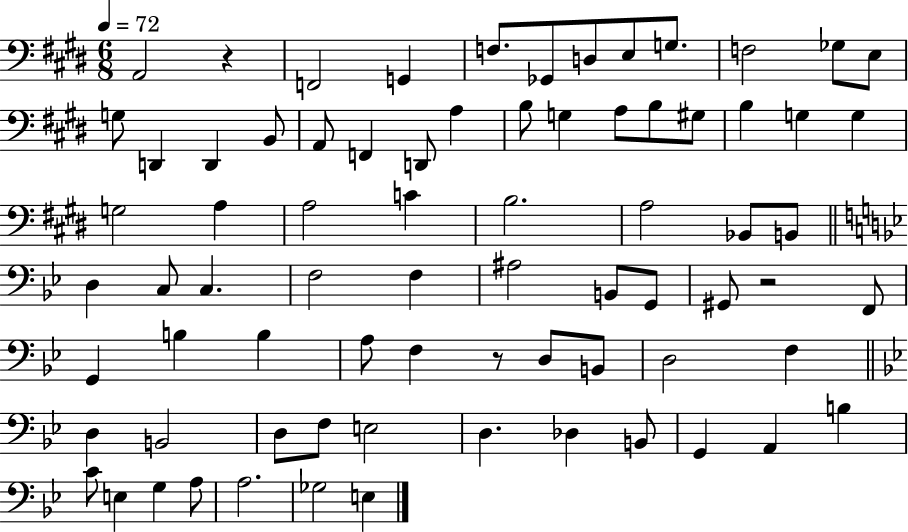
{
  \clef bass
  \numericTimeSignature
  \time 6/8
  \key e \major
  \tempo 4 = 72
  a,2 r4 | f,2 g,4 | f8. ges,8 d8 e8 g8. | f2 ges8 e8 | \break g8 d,4 d,4 b,8 | a,8 f,4 d,8 a4 | b8 g4 a8 b8 gis8 | b4 g4 g4 | \break g2 a4 | a2 c'4 | b2. | a2 bes,8 b,8 | \break \bar "||" \break \key bes \major d4 c8 c4. | f2 f4 | ais2 b,8 g,8 | gis,8 r2 f,8 | \break g,4 b4 b4 | a8 f4 r8 d8 b,8 | d2 f4 | \bar "||" \break \key bes \major d4 b,2 | d8 f8 e2 | d4. des4 b,8 | g,4 a,4 b4 | \break c'8 e4 g4 a8 | a2. | ges2 e4 | \bar "|."
}